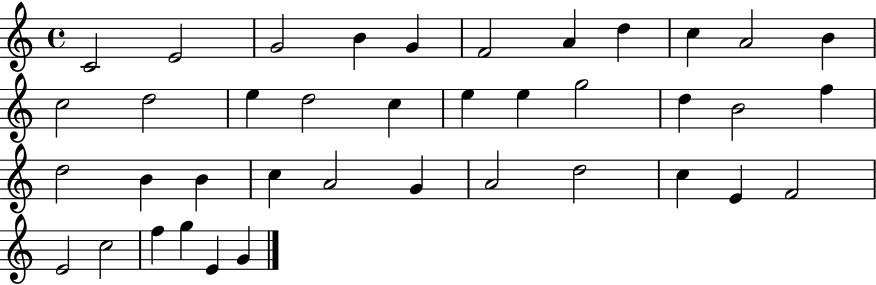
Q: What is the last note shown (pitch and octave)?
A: G4